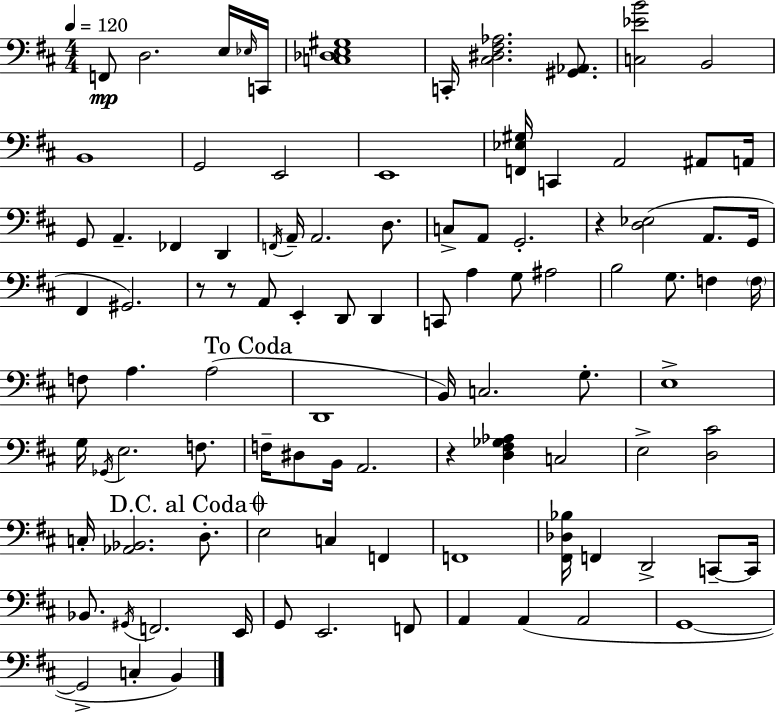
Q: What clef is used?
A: bass